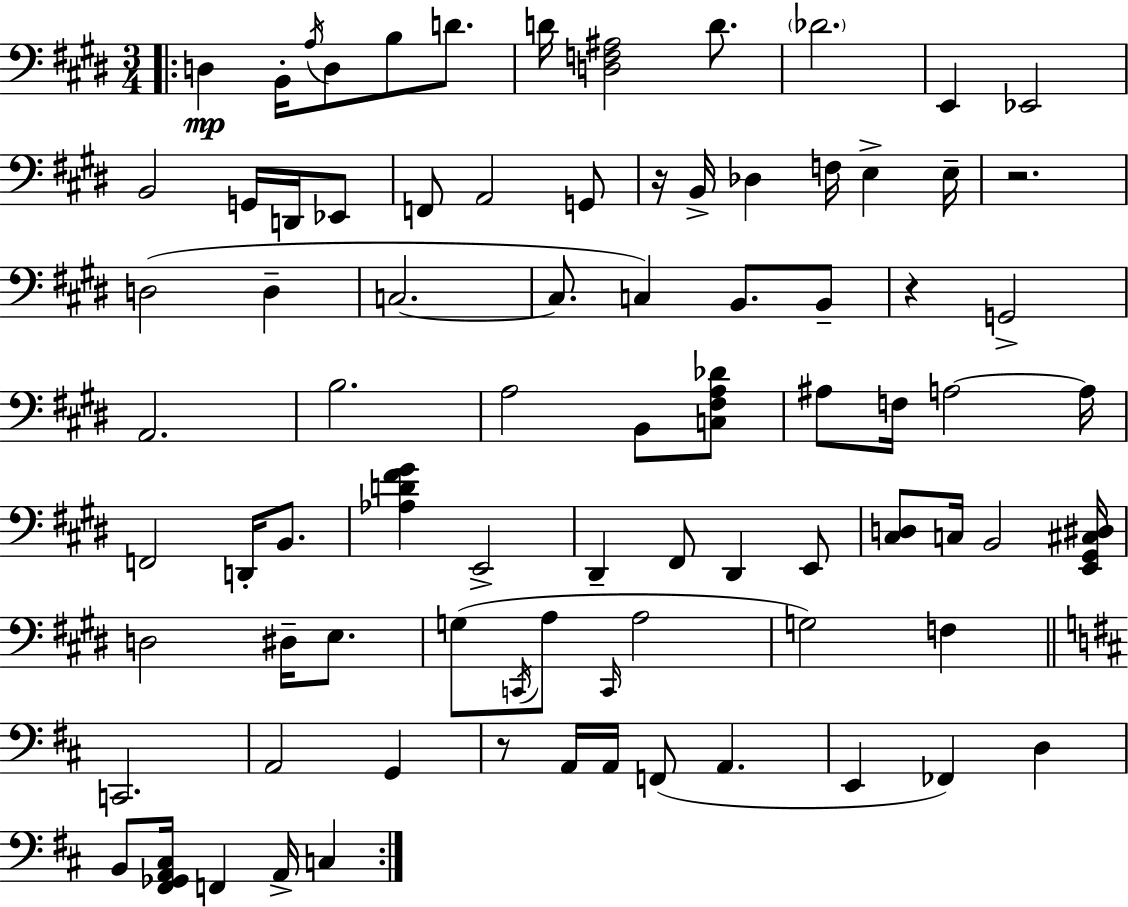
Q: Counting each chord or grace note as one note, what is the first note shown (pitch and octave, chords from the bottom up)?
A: D3